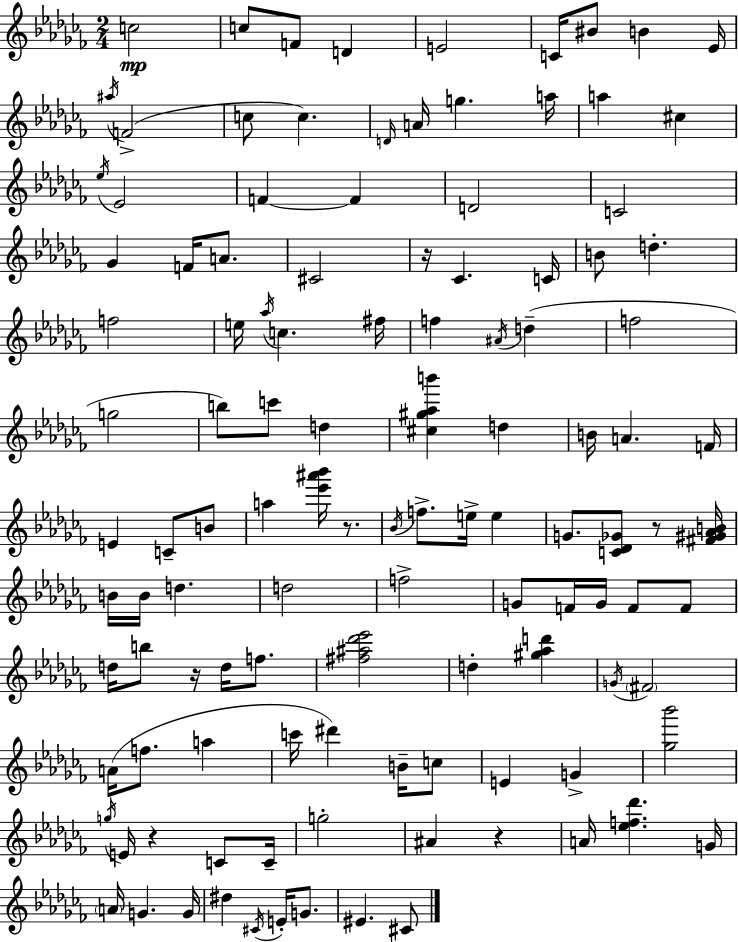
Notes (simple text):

C5/h C5/e F4/e D4/q E4/h C4/s B#4/e B4/q Eb4/s {A#5/s} F4/h C5/e C5/q. {D4/s} A4/s G5/q. A5/s A5/q C#5/q {Eb5/s} Eb4/h F4/q F4/q D4/h C4/h Gb4/q F4/s A4/e. C#4/h R/s Cb4/q. C4/s B4/e D5/q. F5/h E5/s {Ab5/s} C5/q. F#5/s F5/q {A#4/s} D5/q F5/h G5/h B5/e C6/e D5/q [C#5,G#5,Ab5,B6]/q D5/q B4/s A4/q. F4/s E4/q C4/e B4/e A5/q [Eb6,A#6,Bb6]/s R/e. {Bb4/s} F5/e. E5/s E5/q G4/e. [C4,Db4,Gb4]/e R/e [F#4,G#4,Ab4,B4]/s B4/s B4/s D5/q. D5/h F5/h G4/e F4/s G4/s F4/e F4/e D5/s B5/e R/s D5/s F5/e. [F#5,A#5,Db6,Eb6]/h D5/q [G#5,Ab5,D6]/q {G4/s} F#4/h A4/s F5/e. A5/q C6/s D#6/q B4/s C5/e E4/q G4/q [Gb5,Bb6]/h {G5/s} E4/s R/q C4/e C4/s G5/h A#4/q R/q A4/s [Eb5,F5,Db6]/q. G4/s A4/s G4/q. G4/s D#5/q {C#4/s} E4/s G4/e. E#4/q. C#4/e